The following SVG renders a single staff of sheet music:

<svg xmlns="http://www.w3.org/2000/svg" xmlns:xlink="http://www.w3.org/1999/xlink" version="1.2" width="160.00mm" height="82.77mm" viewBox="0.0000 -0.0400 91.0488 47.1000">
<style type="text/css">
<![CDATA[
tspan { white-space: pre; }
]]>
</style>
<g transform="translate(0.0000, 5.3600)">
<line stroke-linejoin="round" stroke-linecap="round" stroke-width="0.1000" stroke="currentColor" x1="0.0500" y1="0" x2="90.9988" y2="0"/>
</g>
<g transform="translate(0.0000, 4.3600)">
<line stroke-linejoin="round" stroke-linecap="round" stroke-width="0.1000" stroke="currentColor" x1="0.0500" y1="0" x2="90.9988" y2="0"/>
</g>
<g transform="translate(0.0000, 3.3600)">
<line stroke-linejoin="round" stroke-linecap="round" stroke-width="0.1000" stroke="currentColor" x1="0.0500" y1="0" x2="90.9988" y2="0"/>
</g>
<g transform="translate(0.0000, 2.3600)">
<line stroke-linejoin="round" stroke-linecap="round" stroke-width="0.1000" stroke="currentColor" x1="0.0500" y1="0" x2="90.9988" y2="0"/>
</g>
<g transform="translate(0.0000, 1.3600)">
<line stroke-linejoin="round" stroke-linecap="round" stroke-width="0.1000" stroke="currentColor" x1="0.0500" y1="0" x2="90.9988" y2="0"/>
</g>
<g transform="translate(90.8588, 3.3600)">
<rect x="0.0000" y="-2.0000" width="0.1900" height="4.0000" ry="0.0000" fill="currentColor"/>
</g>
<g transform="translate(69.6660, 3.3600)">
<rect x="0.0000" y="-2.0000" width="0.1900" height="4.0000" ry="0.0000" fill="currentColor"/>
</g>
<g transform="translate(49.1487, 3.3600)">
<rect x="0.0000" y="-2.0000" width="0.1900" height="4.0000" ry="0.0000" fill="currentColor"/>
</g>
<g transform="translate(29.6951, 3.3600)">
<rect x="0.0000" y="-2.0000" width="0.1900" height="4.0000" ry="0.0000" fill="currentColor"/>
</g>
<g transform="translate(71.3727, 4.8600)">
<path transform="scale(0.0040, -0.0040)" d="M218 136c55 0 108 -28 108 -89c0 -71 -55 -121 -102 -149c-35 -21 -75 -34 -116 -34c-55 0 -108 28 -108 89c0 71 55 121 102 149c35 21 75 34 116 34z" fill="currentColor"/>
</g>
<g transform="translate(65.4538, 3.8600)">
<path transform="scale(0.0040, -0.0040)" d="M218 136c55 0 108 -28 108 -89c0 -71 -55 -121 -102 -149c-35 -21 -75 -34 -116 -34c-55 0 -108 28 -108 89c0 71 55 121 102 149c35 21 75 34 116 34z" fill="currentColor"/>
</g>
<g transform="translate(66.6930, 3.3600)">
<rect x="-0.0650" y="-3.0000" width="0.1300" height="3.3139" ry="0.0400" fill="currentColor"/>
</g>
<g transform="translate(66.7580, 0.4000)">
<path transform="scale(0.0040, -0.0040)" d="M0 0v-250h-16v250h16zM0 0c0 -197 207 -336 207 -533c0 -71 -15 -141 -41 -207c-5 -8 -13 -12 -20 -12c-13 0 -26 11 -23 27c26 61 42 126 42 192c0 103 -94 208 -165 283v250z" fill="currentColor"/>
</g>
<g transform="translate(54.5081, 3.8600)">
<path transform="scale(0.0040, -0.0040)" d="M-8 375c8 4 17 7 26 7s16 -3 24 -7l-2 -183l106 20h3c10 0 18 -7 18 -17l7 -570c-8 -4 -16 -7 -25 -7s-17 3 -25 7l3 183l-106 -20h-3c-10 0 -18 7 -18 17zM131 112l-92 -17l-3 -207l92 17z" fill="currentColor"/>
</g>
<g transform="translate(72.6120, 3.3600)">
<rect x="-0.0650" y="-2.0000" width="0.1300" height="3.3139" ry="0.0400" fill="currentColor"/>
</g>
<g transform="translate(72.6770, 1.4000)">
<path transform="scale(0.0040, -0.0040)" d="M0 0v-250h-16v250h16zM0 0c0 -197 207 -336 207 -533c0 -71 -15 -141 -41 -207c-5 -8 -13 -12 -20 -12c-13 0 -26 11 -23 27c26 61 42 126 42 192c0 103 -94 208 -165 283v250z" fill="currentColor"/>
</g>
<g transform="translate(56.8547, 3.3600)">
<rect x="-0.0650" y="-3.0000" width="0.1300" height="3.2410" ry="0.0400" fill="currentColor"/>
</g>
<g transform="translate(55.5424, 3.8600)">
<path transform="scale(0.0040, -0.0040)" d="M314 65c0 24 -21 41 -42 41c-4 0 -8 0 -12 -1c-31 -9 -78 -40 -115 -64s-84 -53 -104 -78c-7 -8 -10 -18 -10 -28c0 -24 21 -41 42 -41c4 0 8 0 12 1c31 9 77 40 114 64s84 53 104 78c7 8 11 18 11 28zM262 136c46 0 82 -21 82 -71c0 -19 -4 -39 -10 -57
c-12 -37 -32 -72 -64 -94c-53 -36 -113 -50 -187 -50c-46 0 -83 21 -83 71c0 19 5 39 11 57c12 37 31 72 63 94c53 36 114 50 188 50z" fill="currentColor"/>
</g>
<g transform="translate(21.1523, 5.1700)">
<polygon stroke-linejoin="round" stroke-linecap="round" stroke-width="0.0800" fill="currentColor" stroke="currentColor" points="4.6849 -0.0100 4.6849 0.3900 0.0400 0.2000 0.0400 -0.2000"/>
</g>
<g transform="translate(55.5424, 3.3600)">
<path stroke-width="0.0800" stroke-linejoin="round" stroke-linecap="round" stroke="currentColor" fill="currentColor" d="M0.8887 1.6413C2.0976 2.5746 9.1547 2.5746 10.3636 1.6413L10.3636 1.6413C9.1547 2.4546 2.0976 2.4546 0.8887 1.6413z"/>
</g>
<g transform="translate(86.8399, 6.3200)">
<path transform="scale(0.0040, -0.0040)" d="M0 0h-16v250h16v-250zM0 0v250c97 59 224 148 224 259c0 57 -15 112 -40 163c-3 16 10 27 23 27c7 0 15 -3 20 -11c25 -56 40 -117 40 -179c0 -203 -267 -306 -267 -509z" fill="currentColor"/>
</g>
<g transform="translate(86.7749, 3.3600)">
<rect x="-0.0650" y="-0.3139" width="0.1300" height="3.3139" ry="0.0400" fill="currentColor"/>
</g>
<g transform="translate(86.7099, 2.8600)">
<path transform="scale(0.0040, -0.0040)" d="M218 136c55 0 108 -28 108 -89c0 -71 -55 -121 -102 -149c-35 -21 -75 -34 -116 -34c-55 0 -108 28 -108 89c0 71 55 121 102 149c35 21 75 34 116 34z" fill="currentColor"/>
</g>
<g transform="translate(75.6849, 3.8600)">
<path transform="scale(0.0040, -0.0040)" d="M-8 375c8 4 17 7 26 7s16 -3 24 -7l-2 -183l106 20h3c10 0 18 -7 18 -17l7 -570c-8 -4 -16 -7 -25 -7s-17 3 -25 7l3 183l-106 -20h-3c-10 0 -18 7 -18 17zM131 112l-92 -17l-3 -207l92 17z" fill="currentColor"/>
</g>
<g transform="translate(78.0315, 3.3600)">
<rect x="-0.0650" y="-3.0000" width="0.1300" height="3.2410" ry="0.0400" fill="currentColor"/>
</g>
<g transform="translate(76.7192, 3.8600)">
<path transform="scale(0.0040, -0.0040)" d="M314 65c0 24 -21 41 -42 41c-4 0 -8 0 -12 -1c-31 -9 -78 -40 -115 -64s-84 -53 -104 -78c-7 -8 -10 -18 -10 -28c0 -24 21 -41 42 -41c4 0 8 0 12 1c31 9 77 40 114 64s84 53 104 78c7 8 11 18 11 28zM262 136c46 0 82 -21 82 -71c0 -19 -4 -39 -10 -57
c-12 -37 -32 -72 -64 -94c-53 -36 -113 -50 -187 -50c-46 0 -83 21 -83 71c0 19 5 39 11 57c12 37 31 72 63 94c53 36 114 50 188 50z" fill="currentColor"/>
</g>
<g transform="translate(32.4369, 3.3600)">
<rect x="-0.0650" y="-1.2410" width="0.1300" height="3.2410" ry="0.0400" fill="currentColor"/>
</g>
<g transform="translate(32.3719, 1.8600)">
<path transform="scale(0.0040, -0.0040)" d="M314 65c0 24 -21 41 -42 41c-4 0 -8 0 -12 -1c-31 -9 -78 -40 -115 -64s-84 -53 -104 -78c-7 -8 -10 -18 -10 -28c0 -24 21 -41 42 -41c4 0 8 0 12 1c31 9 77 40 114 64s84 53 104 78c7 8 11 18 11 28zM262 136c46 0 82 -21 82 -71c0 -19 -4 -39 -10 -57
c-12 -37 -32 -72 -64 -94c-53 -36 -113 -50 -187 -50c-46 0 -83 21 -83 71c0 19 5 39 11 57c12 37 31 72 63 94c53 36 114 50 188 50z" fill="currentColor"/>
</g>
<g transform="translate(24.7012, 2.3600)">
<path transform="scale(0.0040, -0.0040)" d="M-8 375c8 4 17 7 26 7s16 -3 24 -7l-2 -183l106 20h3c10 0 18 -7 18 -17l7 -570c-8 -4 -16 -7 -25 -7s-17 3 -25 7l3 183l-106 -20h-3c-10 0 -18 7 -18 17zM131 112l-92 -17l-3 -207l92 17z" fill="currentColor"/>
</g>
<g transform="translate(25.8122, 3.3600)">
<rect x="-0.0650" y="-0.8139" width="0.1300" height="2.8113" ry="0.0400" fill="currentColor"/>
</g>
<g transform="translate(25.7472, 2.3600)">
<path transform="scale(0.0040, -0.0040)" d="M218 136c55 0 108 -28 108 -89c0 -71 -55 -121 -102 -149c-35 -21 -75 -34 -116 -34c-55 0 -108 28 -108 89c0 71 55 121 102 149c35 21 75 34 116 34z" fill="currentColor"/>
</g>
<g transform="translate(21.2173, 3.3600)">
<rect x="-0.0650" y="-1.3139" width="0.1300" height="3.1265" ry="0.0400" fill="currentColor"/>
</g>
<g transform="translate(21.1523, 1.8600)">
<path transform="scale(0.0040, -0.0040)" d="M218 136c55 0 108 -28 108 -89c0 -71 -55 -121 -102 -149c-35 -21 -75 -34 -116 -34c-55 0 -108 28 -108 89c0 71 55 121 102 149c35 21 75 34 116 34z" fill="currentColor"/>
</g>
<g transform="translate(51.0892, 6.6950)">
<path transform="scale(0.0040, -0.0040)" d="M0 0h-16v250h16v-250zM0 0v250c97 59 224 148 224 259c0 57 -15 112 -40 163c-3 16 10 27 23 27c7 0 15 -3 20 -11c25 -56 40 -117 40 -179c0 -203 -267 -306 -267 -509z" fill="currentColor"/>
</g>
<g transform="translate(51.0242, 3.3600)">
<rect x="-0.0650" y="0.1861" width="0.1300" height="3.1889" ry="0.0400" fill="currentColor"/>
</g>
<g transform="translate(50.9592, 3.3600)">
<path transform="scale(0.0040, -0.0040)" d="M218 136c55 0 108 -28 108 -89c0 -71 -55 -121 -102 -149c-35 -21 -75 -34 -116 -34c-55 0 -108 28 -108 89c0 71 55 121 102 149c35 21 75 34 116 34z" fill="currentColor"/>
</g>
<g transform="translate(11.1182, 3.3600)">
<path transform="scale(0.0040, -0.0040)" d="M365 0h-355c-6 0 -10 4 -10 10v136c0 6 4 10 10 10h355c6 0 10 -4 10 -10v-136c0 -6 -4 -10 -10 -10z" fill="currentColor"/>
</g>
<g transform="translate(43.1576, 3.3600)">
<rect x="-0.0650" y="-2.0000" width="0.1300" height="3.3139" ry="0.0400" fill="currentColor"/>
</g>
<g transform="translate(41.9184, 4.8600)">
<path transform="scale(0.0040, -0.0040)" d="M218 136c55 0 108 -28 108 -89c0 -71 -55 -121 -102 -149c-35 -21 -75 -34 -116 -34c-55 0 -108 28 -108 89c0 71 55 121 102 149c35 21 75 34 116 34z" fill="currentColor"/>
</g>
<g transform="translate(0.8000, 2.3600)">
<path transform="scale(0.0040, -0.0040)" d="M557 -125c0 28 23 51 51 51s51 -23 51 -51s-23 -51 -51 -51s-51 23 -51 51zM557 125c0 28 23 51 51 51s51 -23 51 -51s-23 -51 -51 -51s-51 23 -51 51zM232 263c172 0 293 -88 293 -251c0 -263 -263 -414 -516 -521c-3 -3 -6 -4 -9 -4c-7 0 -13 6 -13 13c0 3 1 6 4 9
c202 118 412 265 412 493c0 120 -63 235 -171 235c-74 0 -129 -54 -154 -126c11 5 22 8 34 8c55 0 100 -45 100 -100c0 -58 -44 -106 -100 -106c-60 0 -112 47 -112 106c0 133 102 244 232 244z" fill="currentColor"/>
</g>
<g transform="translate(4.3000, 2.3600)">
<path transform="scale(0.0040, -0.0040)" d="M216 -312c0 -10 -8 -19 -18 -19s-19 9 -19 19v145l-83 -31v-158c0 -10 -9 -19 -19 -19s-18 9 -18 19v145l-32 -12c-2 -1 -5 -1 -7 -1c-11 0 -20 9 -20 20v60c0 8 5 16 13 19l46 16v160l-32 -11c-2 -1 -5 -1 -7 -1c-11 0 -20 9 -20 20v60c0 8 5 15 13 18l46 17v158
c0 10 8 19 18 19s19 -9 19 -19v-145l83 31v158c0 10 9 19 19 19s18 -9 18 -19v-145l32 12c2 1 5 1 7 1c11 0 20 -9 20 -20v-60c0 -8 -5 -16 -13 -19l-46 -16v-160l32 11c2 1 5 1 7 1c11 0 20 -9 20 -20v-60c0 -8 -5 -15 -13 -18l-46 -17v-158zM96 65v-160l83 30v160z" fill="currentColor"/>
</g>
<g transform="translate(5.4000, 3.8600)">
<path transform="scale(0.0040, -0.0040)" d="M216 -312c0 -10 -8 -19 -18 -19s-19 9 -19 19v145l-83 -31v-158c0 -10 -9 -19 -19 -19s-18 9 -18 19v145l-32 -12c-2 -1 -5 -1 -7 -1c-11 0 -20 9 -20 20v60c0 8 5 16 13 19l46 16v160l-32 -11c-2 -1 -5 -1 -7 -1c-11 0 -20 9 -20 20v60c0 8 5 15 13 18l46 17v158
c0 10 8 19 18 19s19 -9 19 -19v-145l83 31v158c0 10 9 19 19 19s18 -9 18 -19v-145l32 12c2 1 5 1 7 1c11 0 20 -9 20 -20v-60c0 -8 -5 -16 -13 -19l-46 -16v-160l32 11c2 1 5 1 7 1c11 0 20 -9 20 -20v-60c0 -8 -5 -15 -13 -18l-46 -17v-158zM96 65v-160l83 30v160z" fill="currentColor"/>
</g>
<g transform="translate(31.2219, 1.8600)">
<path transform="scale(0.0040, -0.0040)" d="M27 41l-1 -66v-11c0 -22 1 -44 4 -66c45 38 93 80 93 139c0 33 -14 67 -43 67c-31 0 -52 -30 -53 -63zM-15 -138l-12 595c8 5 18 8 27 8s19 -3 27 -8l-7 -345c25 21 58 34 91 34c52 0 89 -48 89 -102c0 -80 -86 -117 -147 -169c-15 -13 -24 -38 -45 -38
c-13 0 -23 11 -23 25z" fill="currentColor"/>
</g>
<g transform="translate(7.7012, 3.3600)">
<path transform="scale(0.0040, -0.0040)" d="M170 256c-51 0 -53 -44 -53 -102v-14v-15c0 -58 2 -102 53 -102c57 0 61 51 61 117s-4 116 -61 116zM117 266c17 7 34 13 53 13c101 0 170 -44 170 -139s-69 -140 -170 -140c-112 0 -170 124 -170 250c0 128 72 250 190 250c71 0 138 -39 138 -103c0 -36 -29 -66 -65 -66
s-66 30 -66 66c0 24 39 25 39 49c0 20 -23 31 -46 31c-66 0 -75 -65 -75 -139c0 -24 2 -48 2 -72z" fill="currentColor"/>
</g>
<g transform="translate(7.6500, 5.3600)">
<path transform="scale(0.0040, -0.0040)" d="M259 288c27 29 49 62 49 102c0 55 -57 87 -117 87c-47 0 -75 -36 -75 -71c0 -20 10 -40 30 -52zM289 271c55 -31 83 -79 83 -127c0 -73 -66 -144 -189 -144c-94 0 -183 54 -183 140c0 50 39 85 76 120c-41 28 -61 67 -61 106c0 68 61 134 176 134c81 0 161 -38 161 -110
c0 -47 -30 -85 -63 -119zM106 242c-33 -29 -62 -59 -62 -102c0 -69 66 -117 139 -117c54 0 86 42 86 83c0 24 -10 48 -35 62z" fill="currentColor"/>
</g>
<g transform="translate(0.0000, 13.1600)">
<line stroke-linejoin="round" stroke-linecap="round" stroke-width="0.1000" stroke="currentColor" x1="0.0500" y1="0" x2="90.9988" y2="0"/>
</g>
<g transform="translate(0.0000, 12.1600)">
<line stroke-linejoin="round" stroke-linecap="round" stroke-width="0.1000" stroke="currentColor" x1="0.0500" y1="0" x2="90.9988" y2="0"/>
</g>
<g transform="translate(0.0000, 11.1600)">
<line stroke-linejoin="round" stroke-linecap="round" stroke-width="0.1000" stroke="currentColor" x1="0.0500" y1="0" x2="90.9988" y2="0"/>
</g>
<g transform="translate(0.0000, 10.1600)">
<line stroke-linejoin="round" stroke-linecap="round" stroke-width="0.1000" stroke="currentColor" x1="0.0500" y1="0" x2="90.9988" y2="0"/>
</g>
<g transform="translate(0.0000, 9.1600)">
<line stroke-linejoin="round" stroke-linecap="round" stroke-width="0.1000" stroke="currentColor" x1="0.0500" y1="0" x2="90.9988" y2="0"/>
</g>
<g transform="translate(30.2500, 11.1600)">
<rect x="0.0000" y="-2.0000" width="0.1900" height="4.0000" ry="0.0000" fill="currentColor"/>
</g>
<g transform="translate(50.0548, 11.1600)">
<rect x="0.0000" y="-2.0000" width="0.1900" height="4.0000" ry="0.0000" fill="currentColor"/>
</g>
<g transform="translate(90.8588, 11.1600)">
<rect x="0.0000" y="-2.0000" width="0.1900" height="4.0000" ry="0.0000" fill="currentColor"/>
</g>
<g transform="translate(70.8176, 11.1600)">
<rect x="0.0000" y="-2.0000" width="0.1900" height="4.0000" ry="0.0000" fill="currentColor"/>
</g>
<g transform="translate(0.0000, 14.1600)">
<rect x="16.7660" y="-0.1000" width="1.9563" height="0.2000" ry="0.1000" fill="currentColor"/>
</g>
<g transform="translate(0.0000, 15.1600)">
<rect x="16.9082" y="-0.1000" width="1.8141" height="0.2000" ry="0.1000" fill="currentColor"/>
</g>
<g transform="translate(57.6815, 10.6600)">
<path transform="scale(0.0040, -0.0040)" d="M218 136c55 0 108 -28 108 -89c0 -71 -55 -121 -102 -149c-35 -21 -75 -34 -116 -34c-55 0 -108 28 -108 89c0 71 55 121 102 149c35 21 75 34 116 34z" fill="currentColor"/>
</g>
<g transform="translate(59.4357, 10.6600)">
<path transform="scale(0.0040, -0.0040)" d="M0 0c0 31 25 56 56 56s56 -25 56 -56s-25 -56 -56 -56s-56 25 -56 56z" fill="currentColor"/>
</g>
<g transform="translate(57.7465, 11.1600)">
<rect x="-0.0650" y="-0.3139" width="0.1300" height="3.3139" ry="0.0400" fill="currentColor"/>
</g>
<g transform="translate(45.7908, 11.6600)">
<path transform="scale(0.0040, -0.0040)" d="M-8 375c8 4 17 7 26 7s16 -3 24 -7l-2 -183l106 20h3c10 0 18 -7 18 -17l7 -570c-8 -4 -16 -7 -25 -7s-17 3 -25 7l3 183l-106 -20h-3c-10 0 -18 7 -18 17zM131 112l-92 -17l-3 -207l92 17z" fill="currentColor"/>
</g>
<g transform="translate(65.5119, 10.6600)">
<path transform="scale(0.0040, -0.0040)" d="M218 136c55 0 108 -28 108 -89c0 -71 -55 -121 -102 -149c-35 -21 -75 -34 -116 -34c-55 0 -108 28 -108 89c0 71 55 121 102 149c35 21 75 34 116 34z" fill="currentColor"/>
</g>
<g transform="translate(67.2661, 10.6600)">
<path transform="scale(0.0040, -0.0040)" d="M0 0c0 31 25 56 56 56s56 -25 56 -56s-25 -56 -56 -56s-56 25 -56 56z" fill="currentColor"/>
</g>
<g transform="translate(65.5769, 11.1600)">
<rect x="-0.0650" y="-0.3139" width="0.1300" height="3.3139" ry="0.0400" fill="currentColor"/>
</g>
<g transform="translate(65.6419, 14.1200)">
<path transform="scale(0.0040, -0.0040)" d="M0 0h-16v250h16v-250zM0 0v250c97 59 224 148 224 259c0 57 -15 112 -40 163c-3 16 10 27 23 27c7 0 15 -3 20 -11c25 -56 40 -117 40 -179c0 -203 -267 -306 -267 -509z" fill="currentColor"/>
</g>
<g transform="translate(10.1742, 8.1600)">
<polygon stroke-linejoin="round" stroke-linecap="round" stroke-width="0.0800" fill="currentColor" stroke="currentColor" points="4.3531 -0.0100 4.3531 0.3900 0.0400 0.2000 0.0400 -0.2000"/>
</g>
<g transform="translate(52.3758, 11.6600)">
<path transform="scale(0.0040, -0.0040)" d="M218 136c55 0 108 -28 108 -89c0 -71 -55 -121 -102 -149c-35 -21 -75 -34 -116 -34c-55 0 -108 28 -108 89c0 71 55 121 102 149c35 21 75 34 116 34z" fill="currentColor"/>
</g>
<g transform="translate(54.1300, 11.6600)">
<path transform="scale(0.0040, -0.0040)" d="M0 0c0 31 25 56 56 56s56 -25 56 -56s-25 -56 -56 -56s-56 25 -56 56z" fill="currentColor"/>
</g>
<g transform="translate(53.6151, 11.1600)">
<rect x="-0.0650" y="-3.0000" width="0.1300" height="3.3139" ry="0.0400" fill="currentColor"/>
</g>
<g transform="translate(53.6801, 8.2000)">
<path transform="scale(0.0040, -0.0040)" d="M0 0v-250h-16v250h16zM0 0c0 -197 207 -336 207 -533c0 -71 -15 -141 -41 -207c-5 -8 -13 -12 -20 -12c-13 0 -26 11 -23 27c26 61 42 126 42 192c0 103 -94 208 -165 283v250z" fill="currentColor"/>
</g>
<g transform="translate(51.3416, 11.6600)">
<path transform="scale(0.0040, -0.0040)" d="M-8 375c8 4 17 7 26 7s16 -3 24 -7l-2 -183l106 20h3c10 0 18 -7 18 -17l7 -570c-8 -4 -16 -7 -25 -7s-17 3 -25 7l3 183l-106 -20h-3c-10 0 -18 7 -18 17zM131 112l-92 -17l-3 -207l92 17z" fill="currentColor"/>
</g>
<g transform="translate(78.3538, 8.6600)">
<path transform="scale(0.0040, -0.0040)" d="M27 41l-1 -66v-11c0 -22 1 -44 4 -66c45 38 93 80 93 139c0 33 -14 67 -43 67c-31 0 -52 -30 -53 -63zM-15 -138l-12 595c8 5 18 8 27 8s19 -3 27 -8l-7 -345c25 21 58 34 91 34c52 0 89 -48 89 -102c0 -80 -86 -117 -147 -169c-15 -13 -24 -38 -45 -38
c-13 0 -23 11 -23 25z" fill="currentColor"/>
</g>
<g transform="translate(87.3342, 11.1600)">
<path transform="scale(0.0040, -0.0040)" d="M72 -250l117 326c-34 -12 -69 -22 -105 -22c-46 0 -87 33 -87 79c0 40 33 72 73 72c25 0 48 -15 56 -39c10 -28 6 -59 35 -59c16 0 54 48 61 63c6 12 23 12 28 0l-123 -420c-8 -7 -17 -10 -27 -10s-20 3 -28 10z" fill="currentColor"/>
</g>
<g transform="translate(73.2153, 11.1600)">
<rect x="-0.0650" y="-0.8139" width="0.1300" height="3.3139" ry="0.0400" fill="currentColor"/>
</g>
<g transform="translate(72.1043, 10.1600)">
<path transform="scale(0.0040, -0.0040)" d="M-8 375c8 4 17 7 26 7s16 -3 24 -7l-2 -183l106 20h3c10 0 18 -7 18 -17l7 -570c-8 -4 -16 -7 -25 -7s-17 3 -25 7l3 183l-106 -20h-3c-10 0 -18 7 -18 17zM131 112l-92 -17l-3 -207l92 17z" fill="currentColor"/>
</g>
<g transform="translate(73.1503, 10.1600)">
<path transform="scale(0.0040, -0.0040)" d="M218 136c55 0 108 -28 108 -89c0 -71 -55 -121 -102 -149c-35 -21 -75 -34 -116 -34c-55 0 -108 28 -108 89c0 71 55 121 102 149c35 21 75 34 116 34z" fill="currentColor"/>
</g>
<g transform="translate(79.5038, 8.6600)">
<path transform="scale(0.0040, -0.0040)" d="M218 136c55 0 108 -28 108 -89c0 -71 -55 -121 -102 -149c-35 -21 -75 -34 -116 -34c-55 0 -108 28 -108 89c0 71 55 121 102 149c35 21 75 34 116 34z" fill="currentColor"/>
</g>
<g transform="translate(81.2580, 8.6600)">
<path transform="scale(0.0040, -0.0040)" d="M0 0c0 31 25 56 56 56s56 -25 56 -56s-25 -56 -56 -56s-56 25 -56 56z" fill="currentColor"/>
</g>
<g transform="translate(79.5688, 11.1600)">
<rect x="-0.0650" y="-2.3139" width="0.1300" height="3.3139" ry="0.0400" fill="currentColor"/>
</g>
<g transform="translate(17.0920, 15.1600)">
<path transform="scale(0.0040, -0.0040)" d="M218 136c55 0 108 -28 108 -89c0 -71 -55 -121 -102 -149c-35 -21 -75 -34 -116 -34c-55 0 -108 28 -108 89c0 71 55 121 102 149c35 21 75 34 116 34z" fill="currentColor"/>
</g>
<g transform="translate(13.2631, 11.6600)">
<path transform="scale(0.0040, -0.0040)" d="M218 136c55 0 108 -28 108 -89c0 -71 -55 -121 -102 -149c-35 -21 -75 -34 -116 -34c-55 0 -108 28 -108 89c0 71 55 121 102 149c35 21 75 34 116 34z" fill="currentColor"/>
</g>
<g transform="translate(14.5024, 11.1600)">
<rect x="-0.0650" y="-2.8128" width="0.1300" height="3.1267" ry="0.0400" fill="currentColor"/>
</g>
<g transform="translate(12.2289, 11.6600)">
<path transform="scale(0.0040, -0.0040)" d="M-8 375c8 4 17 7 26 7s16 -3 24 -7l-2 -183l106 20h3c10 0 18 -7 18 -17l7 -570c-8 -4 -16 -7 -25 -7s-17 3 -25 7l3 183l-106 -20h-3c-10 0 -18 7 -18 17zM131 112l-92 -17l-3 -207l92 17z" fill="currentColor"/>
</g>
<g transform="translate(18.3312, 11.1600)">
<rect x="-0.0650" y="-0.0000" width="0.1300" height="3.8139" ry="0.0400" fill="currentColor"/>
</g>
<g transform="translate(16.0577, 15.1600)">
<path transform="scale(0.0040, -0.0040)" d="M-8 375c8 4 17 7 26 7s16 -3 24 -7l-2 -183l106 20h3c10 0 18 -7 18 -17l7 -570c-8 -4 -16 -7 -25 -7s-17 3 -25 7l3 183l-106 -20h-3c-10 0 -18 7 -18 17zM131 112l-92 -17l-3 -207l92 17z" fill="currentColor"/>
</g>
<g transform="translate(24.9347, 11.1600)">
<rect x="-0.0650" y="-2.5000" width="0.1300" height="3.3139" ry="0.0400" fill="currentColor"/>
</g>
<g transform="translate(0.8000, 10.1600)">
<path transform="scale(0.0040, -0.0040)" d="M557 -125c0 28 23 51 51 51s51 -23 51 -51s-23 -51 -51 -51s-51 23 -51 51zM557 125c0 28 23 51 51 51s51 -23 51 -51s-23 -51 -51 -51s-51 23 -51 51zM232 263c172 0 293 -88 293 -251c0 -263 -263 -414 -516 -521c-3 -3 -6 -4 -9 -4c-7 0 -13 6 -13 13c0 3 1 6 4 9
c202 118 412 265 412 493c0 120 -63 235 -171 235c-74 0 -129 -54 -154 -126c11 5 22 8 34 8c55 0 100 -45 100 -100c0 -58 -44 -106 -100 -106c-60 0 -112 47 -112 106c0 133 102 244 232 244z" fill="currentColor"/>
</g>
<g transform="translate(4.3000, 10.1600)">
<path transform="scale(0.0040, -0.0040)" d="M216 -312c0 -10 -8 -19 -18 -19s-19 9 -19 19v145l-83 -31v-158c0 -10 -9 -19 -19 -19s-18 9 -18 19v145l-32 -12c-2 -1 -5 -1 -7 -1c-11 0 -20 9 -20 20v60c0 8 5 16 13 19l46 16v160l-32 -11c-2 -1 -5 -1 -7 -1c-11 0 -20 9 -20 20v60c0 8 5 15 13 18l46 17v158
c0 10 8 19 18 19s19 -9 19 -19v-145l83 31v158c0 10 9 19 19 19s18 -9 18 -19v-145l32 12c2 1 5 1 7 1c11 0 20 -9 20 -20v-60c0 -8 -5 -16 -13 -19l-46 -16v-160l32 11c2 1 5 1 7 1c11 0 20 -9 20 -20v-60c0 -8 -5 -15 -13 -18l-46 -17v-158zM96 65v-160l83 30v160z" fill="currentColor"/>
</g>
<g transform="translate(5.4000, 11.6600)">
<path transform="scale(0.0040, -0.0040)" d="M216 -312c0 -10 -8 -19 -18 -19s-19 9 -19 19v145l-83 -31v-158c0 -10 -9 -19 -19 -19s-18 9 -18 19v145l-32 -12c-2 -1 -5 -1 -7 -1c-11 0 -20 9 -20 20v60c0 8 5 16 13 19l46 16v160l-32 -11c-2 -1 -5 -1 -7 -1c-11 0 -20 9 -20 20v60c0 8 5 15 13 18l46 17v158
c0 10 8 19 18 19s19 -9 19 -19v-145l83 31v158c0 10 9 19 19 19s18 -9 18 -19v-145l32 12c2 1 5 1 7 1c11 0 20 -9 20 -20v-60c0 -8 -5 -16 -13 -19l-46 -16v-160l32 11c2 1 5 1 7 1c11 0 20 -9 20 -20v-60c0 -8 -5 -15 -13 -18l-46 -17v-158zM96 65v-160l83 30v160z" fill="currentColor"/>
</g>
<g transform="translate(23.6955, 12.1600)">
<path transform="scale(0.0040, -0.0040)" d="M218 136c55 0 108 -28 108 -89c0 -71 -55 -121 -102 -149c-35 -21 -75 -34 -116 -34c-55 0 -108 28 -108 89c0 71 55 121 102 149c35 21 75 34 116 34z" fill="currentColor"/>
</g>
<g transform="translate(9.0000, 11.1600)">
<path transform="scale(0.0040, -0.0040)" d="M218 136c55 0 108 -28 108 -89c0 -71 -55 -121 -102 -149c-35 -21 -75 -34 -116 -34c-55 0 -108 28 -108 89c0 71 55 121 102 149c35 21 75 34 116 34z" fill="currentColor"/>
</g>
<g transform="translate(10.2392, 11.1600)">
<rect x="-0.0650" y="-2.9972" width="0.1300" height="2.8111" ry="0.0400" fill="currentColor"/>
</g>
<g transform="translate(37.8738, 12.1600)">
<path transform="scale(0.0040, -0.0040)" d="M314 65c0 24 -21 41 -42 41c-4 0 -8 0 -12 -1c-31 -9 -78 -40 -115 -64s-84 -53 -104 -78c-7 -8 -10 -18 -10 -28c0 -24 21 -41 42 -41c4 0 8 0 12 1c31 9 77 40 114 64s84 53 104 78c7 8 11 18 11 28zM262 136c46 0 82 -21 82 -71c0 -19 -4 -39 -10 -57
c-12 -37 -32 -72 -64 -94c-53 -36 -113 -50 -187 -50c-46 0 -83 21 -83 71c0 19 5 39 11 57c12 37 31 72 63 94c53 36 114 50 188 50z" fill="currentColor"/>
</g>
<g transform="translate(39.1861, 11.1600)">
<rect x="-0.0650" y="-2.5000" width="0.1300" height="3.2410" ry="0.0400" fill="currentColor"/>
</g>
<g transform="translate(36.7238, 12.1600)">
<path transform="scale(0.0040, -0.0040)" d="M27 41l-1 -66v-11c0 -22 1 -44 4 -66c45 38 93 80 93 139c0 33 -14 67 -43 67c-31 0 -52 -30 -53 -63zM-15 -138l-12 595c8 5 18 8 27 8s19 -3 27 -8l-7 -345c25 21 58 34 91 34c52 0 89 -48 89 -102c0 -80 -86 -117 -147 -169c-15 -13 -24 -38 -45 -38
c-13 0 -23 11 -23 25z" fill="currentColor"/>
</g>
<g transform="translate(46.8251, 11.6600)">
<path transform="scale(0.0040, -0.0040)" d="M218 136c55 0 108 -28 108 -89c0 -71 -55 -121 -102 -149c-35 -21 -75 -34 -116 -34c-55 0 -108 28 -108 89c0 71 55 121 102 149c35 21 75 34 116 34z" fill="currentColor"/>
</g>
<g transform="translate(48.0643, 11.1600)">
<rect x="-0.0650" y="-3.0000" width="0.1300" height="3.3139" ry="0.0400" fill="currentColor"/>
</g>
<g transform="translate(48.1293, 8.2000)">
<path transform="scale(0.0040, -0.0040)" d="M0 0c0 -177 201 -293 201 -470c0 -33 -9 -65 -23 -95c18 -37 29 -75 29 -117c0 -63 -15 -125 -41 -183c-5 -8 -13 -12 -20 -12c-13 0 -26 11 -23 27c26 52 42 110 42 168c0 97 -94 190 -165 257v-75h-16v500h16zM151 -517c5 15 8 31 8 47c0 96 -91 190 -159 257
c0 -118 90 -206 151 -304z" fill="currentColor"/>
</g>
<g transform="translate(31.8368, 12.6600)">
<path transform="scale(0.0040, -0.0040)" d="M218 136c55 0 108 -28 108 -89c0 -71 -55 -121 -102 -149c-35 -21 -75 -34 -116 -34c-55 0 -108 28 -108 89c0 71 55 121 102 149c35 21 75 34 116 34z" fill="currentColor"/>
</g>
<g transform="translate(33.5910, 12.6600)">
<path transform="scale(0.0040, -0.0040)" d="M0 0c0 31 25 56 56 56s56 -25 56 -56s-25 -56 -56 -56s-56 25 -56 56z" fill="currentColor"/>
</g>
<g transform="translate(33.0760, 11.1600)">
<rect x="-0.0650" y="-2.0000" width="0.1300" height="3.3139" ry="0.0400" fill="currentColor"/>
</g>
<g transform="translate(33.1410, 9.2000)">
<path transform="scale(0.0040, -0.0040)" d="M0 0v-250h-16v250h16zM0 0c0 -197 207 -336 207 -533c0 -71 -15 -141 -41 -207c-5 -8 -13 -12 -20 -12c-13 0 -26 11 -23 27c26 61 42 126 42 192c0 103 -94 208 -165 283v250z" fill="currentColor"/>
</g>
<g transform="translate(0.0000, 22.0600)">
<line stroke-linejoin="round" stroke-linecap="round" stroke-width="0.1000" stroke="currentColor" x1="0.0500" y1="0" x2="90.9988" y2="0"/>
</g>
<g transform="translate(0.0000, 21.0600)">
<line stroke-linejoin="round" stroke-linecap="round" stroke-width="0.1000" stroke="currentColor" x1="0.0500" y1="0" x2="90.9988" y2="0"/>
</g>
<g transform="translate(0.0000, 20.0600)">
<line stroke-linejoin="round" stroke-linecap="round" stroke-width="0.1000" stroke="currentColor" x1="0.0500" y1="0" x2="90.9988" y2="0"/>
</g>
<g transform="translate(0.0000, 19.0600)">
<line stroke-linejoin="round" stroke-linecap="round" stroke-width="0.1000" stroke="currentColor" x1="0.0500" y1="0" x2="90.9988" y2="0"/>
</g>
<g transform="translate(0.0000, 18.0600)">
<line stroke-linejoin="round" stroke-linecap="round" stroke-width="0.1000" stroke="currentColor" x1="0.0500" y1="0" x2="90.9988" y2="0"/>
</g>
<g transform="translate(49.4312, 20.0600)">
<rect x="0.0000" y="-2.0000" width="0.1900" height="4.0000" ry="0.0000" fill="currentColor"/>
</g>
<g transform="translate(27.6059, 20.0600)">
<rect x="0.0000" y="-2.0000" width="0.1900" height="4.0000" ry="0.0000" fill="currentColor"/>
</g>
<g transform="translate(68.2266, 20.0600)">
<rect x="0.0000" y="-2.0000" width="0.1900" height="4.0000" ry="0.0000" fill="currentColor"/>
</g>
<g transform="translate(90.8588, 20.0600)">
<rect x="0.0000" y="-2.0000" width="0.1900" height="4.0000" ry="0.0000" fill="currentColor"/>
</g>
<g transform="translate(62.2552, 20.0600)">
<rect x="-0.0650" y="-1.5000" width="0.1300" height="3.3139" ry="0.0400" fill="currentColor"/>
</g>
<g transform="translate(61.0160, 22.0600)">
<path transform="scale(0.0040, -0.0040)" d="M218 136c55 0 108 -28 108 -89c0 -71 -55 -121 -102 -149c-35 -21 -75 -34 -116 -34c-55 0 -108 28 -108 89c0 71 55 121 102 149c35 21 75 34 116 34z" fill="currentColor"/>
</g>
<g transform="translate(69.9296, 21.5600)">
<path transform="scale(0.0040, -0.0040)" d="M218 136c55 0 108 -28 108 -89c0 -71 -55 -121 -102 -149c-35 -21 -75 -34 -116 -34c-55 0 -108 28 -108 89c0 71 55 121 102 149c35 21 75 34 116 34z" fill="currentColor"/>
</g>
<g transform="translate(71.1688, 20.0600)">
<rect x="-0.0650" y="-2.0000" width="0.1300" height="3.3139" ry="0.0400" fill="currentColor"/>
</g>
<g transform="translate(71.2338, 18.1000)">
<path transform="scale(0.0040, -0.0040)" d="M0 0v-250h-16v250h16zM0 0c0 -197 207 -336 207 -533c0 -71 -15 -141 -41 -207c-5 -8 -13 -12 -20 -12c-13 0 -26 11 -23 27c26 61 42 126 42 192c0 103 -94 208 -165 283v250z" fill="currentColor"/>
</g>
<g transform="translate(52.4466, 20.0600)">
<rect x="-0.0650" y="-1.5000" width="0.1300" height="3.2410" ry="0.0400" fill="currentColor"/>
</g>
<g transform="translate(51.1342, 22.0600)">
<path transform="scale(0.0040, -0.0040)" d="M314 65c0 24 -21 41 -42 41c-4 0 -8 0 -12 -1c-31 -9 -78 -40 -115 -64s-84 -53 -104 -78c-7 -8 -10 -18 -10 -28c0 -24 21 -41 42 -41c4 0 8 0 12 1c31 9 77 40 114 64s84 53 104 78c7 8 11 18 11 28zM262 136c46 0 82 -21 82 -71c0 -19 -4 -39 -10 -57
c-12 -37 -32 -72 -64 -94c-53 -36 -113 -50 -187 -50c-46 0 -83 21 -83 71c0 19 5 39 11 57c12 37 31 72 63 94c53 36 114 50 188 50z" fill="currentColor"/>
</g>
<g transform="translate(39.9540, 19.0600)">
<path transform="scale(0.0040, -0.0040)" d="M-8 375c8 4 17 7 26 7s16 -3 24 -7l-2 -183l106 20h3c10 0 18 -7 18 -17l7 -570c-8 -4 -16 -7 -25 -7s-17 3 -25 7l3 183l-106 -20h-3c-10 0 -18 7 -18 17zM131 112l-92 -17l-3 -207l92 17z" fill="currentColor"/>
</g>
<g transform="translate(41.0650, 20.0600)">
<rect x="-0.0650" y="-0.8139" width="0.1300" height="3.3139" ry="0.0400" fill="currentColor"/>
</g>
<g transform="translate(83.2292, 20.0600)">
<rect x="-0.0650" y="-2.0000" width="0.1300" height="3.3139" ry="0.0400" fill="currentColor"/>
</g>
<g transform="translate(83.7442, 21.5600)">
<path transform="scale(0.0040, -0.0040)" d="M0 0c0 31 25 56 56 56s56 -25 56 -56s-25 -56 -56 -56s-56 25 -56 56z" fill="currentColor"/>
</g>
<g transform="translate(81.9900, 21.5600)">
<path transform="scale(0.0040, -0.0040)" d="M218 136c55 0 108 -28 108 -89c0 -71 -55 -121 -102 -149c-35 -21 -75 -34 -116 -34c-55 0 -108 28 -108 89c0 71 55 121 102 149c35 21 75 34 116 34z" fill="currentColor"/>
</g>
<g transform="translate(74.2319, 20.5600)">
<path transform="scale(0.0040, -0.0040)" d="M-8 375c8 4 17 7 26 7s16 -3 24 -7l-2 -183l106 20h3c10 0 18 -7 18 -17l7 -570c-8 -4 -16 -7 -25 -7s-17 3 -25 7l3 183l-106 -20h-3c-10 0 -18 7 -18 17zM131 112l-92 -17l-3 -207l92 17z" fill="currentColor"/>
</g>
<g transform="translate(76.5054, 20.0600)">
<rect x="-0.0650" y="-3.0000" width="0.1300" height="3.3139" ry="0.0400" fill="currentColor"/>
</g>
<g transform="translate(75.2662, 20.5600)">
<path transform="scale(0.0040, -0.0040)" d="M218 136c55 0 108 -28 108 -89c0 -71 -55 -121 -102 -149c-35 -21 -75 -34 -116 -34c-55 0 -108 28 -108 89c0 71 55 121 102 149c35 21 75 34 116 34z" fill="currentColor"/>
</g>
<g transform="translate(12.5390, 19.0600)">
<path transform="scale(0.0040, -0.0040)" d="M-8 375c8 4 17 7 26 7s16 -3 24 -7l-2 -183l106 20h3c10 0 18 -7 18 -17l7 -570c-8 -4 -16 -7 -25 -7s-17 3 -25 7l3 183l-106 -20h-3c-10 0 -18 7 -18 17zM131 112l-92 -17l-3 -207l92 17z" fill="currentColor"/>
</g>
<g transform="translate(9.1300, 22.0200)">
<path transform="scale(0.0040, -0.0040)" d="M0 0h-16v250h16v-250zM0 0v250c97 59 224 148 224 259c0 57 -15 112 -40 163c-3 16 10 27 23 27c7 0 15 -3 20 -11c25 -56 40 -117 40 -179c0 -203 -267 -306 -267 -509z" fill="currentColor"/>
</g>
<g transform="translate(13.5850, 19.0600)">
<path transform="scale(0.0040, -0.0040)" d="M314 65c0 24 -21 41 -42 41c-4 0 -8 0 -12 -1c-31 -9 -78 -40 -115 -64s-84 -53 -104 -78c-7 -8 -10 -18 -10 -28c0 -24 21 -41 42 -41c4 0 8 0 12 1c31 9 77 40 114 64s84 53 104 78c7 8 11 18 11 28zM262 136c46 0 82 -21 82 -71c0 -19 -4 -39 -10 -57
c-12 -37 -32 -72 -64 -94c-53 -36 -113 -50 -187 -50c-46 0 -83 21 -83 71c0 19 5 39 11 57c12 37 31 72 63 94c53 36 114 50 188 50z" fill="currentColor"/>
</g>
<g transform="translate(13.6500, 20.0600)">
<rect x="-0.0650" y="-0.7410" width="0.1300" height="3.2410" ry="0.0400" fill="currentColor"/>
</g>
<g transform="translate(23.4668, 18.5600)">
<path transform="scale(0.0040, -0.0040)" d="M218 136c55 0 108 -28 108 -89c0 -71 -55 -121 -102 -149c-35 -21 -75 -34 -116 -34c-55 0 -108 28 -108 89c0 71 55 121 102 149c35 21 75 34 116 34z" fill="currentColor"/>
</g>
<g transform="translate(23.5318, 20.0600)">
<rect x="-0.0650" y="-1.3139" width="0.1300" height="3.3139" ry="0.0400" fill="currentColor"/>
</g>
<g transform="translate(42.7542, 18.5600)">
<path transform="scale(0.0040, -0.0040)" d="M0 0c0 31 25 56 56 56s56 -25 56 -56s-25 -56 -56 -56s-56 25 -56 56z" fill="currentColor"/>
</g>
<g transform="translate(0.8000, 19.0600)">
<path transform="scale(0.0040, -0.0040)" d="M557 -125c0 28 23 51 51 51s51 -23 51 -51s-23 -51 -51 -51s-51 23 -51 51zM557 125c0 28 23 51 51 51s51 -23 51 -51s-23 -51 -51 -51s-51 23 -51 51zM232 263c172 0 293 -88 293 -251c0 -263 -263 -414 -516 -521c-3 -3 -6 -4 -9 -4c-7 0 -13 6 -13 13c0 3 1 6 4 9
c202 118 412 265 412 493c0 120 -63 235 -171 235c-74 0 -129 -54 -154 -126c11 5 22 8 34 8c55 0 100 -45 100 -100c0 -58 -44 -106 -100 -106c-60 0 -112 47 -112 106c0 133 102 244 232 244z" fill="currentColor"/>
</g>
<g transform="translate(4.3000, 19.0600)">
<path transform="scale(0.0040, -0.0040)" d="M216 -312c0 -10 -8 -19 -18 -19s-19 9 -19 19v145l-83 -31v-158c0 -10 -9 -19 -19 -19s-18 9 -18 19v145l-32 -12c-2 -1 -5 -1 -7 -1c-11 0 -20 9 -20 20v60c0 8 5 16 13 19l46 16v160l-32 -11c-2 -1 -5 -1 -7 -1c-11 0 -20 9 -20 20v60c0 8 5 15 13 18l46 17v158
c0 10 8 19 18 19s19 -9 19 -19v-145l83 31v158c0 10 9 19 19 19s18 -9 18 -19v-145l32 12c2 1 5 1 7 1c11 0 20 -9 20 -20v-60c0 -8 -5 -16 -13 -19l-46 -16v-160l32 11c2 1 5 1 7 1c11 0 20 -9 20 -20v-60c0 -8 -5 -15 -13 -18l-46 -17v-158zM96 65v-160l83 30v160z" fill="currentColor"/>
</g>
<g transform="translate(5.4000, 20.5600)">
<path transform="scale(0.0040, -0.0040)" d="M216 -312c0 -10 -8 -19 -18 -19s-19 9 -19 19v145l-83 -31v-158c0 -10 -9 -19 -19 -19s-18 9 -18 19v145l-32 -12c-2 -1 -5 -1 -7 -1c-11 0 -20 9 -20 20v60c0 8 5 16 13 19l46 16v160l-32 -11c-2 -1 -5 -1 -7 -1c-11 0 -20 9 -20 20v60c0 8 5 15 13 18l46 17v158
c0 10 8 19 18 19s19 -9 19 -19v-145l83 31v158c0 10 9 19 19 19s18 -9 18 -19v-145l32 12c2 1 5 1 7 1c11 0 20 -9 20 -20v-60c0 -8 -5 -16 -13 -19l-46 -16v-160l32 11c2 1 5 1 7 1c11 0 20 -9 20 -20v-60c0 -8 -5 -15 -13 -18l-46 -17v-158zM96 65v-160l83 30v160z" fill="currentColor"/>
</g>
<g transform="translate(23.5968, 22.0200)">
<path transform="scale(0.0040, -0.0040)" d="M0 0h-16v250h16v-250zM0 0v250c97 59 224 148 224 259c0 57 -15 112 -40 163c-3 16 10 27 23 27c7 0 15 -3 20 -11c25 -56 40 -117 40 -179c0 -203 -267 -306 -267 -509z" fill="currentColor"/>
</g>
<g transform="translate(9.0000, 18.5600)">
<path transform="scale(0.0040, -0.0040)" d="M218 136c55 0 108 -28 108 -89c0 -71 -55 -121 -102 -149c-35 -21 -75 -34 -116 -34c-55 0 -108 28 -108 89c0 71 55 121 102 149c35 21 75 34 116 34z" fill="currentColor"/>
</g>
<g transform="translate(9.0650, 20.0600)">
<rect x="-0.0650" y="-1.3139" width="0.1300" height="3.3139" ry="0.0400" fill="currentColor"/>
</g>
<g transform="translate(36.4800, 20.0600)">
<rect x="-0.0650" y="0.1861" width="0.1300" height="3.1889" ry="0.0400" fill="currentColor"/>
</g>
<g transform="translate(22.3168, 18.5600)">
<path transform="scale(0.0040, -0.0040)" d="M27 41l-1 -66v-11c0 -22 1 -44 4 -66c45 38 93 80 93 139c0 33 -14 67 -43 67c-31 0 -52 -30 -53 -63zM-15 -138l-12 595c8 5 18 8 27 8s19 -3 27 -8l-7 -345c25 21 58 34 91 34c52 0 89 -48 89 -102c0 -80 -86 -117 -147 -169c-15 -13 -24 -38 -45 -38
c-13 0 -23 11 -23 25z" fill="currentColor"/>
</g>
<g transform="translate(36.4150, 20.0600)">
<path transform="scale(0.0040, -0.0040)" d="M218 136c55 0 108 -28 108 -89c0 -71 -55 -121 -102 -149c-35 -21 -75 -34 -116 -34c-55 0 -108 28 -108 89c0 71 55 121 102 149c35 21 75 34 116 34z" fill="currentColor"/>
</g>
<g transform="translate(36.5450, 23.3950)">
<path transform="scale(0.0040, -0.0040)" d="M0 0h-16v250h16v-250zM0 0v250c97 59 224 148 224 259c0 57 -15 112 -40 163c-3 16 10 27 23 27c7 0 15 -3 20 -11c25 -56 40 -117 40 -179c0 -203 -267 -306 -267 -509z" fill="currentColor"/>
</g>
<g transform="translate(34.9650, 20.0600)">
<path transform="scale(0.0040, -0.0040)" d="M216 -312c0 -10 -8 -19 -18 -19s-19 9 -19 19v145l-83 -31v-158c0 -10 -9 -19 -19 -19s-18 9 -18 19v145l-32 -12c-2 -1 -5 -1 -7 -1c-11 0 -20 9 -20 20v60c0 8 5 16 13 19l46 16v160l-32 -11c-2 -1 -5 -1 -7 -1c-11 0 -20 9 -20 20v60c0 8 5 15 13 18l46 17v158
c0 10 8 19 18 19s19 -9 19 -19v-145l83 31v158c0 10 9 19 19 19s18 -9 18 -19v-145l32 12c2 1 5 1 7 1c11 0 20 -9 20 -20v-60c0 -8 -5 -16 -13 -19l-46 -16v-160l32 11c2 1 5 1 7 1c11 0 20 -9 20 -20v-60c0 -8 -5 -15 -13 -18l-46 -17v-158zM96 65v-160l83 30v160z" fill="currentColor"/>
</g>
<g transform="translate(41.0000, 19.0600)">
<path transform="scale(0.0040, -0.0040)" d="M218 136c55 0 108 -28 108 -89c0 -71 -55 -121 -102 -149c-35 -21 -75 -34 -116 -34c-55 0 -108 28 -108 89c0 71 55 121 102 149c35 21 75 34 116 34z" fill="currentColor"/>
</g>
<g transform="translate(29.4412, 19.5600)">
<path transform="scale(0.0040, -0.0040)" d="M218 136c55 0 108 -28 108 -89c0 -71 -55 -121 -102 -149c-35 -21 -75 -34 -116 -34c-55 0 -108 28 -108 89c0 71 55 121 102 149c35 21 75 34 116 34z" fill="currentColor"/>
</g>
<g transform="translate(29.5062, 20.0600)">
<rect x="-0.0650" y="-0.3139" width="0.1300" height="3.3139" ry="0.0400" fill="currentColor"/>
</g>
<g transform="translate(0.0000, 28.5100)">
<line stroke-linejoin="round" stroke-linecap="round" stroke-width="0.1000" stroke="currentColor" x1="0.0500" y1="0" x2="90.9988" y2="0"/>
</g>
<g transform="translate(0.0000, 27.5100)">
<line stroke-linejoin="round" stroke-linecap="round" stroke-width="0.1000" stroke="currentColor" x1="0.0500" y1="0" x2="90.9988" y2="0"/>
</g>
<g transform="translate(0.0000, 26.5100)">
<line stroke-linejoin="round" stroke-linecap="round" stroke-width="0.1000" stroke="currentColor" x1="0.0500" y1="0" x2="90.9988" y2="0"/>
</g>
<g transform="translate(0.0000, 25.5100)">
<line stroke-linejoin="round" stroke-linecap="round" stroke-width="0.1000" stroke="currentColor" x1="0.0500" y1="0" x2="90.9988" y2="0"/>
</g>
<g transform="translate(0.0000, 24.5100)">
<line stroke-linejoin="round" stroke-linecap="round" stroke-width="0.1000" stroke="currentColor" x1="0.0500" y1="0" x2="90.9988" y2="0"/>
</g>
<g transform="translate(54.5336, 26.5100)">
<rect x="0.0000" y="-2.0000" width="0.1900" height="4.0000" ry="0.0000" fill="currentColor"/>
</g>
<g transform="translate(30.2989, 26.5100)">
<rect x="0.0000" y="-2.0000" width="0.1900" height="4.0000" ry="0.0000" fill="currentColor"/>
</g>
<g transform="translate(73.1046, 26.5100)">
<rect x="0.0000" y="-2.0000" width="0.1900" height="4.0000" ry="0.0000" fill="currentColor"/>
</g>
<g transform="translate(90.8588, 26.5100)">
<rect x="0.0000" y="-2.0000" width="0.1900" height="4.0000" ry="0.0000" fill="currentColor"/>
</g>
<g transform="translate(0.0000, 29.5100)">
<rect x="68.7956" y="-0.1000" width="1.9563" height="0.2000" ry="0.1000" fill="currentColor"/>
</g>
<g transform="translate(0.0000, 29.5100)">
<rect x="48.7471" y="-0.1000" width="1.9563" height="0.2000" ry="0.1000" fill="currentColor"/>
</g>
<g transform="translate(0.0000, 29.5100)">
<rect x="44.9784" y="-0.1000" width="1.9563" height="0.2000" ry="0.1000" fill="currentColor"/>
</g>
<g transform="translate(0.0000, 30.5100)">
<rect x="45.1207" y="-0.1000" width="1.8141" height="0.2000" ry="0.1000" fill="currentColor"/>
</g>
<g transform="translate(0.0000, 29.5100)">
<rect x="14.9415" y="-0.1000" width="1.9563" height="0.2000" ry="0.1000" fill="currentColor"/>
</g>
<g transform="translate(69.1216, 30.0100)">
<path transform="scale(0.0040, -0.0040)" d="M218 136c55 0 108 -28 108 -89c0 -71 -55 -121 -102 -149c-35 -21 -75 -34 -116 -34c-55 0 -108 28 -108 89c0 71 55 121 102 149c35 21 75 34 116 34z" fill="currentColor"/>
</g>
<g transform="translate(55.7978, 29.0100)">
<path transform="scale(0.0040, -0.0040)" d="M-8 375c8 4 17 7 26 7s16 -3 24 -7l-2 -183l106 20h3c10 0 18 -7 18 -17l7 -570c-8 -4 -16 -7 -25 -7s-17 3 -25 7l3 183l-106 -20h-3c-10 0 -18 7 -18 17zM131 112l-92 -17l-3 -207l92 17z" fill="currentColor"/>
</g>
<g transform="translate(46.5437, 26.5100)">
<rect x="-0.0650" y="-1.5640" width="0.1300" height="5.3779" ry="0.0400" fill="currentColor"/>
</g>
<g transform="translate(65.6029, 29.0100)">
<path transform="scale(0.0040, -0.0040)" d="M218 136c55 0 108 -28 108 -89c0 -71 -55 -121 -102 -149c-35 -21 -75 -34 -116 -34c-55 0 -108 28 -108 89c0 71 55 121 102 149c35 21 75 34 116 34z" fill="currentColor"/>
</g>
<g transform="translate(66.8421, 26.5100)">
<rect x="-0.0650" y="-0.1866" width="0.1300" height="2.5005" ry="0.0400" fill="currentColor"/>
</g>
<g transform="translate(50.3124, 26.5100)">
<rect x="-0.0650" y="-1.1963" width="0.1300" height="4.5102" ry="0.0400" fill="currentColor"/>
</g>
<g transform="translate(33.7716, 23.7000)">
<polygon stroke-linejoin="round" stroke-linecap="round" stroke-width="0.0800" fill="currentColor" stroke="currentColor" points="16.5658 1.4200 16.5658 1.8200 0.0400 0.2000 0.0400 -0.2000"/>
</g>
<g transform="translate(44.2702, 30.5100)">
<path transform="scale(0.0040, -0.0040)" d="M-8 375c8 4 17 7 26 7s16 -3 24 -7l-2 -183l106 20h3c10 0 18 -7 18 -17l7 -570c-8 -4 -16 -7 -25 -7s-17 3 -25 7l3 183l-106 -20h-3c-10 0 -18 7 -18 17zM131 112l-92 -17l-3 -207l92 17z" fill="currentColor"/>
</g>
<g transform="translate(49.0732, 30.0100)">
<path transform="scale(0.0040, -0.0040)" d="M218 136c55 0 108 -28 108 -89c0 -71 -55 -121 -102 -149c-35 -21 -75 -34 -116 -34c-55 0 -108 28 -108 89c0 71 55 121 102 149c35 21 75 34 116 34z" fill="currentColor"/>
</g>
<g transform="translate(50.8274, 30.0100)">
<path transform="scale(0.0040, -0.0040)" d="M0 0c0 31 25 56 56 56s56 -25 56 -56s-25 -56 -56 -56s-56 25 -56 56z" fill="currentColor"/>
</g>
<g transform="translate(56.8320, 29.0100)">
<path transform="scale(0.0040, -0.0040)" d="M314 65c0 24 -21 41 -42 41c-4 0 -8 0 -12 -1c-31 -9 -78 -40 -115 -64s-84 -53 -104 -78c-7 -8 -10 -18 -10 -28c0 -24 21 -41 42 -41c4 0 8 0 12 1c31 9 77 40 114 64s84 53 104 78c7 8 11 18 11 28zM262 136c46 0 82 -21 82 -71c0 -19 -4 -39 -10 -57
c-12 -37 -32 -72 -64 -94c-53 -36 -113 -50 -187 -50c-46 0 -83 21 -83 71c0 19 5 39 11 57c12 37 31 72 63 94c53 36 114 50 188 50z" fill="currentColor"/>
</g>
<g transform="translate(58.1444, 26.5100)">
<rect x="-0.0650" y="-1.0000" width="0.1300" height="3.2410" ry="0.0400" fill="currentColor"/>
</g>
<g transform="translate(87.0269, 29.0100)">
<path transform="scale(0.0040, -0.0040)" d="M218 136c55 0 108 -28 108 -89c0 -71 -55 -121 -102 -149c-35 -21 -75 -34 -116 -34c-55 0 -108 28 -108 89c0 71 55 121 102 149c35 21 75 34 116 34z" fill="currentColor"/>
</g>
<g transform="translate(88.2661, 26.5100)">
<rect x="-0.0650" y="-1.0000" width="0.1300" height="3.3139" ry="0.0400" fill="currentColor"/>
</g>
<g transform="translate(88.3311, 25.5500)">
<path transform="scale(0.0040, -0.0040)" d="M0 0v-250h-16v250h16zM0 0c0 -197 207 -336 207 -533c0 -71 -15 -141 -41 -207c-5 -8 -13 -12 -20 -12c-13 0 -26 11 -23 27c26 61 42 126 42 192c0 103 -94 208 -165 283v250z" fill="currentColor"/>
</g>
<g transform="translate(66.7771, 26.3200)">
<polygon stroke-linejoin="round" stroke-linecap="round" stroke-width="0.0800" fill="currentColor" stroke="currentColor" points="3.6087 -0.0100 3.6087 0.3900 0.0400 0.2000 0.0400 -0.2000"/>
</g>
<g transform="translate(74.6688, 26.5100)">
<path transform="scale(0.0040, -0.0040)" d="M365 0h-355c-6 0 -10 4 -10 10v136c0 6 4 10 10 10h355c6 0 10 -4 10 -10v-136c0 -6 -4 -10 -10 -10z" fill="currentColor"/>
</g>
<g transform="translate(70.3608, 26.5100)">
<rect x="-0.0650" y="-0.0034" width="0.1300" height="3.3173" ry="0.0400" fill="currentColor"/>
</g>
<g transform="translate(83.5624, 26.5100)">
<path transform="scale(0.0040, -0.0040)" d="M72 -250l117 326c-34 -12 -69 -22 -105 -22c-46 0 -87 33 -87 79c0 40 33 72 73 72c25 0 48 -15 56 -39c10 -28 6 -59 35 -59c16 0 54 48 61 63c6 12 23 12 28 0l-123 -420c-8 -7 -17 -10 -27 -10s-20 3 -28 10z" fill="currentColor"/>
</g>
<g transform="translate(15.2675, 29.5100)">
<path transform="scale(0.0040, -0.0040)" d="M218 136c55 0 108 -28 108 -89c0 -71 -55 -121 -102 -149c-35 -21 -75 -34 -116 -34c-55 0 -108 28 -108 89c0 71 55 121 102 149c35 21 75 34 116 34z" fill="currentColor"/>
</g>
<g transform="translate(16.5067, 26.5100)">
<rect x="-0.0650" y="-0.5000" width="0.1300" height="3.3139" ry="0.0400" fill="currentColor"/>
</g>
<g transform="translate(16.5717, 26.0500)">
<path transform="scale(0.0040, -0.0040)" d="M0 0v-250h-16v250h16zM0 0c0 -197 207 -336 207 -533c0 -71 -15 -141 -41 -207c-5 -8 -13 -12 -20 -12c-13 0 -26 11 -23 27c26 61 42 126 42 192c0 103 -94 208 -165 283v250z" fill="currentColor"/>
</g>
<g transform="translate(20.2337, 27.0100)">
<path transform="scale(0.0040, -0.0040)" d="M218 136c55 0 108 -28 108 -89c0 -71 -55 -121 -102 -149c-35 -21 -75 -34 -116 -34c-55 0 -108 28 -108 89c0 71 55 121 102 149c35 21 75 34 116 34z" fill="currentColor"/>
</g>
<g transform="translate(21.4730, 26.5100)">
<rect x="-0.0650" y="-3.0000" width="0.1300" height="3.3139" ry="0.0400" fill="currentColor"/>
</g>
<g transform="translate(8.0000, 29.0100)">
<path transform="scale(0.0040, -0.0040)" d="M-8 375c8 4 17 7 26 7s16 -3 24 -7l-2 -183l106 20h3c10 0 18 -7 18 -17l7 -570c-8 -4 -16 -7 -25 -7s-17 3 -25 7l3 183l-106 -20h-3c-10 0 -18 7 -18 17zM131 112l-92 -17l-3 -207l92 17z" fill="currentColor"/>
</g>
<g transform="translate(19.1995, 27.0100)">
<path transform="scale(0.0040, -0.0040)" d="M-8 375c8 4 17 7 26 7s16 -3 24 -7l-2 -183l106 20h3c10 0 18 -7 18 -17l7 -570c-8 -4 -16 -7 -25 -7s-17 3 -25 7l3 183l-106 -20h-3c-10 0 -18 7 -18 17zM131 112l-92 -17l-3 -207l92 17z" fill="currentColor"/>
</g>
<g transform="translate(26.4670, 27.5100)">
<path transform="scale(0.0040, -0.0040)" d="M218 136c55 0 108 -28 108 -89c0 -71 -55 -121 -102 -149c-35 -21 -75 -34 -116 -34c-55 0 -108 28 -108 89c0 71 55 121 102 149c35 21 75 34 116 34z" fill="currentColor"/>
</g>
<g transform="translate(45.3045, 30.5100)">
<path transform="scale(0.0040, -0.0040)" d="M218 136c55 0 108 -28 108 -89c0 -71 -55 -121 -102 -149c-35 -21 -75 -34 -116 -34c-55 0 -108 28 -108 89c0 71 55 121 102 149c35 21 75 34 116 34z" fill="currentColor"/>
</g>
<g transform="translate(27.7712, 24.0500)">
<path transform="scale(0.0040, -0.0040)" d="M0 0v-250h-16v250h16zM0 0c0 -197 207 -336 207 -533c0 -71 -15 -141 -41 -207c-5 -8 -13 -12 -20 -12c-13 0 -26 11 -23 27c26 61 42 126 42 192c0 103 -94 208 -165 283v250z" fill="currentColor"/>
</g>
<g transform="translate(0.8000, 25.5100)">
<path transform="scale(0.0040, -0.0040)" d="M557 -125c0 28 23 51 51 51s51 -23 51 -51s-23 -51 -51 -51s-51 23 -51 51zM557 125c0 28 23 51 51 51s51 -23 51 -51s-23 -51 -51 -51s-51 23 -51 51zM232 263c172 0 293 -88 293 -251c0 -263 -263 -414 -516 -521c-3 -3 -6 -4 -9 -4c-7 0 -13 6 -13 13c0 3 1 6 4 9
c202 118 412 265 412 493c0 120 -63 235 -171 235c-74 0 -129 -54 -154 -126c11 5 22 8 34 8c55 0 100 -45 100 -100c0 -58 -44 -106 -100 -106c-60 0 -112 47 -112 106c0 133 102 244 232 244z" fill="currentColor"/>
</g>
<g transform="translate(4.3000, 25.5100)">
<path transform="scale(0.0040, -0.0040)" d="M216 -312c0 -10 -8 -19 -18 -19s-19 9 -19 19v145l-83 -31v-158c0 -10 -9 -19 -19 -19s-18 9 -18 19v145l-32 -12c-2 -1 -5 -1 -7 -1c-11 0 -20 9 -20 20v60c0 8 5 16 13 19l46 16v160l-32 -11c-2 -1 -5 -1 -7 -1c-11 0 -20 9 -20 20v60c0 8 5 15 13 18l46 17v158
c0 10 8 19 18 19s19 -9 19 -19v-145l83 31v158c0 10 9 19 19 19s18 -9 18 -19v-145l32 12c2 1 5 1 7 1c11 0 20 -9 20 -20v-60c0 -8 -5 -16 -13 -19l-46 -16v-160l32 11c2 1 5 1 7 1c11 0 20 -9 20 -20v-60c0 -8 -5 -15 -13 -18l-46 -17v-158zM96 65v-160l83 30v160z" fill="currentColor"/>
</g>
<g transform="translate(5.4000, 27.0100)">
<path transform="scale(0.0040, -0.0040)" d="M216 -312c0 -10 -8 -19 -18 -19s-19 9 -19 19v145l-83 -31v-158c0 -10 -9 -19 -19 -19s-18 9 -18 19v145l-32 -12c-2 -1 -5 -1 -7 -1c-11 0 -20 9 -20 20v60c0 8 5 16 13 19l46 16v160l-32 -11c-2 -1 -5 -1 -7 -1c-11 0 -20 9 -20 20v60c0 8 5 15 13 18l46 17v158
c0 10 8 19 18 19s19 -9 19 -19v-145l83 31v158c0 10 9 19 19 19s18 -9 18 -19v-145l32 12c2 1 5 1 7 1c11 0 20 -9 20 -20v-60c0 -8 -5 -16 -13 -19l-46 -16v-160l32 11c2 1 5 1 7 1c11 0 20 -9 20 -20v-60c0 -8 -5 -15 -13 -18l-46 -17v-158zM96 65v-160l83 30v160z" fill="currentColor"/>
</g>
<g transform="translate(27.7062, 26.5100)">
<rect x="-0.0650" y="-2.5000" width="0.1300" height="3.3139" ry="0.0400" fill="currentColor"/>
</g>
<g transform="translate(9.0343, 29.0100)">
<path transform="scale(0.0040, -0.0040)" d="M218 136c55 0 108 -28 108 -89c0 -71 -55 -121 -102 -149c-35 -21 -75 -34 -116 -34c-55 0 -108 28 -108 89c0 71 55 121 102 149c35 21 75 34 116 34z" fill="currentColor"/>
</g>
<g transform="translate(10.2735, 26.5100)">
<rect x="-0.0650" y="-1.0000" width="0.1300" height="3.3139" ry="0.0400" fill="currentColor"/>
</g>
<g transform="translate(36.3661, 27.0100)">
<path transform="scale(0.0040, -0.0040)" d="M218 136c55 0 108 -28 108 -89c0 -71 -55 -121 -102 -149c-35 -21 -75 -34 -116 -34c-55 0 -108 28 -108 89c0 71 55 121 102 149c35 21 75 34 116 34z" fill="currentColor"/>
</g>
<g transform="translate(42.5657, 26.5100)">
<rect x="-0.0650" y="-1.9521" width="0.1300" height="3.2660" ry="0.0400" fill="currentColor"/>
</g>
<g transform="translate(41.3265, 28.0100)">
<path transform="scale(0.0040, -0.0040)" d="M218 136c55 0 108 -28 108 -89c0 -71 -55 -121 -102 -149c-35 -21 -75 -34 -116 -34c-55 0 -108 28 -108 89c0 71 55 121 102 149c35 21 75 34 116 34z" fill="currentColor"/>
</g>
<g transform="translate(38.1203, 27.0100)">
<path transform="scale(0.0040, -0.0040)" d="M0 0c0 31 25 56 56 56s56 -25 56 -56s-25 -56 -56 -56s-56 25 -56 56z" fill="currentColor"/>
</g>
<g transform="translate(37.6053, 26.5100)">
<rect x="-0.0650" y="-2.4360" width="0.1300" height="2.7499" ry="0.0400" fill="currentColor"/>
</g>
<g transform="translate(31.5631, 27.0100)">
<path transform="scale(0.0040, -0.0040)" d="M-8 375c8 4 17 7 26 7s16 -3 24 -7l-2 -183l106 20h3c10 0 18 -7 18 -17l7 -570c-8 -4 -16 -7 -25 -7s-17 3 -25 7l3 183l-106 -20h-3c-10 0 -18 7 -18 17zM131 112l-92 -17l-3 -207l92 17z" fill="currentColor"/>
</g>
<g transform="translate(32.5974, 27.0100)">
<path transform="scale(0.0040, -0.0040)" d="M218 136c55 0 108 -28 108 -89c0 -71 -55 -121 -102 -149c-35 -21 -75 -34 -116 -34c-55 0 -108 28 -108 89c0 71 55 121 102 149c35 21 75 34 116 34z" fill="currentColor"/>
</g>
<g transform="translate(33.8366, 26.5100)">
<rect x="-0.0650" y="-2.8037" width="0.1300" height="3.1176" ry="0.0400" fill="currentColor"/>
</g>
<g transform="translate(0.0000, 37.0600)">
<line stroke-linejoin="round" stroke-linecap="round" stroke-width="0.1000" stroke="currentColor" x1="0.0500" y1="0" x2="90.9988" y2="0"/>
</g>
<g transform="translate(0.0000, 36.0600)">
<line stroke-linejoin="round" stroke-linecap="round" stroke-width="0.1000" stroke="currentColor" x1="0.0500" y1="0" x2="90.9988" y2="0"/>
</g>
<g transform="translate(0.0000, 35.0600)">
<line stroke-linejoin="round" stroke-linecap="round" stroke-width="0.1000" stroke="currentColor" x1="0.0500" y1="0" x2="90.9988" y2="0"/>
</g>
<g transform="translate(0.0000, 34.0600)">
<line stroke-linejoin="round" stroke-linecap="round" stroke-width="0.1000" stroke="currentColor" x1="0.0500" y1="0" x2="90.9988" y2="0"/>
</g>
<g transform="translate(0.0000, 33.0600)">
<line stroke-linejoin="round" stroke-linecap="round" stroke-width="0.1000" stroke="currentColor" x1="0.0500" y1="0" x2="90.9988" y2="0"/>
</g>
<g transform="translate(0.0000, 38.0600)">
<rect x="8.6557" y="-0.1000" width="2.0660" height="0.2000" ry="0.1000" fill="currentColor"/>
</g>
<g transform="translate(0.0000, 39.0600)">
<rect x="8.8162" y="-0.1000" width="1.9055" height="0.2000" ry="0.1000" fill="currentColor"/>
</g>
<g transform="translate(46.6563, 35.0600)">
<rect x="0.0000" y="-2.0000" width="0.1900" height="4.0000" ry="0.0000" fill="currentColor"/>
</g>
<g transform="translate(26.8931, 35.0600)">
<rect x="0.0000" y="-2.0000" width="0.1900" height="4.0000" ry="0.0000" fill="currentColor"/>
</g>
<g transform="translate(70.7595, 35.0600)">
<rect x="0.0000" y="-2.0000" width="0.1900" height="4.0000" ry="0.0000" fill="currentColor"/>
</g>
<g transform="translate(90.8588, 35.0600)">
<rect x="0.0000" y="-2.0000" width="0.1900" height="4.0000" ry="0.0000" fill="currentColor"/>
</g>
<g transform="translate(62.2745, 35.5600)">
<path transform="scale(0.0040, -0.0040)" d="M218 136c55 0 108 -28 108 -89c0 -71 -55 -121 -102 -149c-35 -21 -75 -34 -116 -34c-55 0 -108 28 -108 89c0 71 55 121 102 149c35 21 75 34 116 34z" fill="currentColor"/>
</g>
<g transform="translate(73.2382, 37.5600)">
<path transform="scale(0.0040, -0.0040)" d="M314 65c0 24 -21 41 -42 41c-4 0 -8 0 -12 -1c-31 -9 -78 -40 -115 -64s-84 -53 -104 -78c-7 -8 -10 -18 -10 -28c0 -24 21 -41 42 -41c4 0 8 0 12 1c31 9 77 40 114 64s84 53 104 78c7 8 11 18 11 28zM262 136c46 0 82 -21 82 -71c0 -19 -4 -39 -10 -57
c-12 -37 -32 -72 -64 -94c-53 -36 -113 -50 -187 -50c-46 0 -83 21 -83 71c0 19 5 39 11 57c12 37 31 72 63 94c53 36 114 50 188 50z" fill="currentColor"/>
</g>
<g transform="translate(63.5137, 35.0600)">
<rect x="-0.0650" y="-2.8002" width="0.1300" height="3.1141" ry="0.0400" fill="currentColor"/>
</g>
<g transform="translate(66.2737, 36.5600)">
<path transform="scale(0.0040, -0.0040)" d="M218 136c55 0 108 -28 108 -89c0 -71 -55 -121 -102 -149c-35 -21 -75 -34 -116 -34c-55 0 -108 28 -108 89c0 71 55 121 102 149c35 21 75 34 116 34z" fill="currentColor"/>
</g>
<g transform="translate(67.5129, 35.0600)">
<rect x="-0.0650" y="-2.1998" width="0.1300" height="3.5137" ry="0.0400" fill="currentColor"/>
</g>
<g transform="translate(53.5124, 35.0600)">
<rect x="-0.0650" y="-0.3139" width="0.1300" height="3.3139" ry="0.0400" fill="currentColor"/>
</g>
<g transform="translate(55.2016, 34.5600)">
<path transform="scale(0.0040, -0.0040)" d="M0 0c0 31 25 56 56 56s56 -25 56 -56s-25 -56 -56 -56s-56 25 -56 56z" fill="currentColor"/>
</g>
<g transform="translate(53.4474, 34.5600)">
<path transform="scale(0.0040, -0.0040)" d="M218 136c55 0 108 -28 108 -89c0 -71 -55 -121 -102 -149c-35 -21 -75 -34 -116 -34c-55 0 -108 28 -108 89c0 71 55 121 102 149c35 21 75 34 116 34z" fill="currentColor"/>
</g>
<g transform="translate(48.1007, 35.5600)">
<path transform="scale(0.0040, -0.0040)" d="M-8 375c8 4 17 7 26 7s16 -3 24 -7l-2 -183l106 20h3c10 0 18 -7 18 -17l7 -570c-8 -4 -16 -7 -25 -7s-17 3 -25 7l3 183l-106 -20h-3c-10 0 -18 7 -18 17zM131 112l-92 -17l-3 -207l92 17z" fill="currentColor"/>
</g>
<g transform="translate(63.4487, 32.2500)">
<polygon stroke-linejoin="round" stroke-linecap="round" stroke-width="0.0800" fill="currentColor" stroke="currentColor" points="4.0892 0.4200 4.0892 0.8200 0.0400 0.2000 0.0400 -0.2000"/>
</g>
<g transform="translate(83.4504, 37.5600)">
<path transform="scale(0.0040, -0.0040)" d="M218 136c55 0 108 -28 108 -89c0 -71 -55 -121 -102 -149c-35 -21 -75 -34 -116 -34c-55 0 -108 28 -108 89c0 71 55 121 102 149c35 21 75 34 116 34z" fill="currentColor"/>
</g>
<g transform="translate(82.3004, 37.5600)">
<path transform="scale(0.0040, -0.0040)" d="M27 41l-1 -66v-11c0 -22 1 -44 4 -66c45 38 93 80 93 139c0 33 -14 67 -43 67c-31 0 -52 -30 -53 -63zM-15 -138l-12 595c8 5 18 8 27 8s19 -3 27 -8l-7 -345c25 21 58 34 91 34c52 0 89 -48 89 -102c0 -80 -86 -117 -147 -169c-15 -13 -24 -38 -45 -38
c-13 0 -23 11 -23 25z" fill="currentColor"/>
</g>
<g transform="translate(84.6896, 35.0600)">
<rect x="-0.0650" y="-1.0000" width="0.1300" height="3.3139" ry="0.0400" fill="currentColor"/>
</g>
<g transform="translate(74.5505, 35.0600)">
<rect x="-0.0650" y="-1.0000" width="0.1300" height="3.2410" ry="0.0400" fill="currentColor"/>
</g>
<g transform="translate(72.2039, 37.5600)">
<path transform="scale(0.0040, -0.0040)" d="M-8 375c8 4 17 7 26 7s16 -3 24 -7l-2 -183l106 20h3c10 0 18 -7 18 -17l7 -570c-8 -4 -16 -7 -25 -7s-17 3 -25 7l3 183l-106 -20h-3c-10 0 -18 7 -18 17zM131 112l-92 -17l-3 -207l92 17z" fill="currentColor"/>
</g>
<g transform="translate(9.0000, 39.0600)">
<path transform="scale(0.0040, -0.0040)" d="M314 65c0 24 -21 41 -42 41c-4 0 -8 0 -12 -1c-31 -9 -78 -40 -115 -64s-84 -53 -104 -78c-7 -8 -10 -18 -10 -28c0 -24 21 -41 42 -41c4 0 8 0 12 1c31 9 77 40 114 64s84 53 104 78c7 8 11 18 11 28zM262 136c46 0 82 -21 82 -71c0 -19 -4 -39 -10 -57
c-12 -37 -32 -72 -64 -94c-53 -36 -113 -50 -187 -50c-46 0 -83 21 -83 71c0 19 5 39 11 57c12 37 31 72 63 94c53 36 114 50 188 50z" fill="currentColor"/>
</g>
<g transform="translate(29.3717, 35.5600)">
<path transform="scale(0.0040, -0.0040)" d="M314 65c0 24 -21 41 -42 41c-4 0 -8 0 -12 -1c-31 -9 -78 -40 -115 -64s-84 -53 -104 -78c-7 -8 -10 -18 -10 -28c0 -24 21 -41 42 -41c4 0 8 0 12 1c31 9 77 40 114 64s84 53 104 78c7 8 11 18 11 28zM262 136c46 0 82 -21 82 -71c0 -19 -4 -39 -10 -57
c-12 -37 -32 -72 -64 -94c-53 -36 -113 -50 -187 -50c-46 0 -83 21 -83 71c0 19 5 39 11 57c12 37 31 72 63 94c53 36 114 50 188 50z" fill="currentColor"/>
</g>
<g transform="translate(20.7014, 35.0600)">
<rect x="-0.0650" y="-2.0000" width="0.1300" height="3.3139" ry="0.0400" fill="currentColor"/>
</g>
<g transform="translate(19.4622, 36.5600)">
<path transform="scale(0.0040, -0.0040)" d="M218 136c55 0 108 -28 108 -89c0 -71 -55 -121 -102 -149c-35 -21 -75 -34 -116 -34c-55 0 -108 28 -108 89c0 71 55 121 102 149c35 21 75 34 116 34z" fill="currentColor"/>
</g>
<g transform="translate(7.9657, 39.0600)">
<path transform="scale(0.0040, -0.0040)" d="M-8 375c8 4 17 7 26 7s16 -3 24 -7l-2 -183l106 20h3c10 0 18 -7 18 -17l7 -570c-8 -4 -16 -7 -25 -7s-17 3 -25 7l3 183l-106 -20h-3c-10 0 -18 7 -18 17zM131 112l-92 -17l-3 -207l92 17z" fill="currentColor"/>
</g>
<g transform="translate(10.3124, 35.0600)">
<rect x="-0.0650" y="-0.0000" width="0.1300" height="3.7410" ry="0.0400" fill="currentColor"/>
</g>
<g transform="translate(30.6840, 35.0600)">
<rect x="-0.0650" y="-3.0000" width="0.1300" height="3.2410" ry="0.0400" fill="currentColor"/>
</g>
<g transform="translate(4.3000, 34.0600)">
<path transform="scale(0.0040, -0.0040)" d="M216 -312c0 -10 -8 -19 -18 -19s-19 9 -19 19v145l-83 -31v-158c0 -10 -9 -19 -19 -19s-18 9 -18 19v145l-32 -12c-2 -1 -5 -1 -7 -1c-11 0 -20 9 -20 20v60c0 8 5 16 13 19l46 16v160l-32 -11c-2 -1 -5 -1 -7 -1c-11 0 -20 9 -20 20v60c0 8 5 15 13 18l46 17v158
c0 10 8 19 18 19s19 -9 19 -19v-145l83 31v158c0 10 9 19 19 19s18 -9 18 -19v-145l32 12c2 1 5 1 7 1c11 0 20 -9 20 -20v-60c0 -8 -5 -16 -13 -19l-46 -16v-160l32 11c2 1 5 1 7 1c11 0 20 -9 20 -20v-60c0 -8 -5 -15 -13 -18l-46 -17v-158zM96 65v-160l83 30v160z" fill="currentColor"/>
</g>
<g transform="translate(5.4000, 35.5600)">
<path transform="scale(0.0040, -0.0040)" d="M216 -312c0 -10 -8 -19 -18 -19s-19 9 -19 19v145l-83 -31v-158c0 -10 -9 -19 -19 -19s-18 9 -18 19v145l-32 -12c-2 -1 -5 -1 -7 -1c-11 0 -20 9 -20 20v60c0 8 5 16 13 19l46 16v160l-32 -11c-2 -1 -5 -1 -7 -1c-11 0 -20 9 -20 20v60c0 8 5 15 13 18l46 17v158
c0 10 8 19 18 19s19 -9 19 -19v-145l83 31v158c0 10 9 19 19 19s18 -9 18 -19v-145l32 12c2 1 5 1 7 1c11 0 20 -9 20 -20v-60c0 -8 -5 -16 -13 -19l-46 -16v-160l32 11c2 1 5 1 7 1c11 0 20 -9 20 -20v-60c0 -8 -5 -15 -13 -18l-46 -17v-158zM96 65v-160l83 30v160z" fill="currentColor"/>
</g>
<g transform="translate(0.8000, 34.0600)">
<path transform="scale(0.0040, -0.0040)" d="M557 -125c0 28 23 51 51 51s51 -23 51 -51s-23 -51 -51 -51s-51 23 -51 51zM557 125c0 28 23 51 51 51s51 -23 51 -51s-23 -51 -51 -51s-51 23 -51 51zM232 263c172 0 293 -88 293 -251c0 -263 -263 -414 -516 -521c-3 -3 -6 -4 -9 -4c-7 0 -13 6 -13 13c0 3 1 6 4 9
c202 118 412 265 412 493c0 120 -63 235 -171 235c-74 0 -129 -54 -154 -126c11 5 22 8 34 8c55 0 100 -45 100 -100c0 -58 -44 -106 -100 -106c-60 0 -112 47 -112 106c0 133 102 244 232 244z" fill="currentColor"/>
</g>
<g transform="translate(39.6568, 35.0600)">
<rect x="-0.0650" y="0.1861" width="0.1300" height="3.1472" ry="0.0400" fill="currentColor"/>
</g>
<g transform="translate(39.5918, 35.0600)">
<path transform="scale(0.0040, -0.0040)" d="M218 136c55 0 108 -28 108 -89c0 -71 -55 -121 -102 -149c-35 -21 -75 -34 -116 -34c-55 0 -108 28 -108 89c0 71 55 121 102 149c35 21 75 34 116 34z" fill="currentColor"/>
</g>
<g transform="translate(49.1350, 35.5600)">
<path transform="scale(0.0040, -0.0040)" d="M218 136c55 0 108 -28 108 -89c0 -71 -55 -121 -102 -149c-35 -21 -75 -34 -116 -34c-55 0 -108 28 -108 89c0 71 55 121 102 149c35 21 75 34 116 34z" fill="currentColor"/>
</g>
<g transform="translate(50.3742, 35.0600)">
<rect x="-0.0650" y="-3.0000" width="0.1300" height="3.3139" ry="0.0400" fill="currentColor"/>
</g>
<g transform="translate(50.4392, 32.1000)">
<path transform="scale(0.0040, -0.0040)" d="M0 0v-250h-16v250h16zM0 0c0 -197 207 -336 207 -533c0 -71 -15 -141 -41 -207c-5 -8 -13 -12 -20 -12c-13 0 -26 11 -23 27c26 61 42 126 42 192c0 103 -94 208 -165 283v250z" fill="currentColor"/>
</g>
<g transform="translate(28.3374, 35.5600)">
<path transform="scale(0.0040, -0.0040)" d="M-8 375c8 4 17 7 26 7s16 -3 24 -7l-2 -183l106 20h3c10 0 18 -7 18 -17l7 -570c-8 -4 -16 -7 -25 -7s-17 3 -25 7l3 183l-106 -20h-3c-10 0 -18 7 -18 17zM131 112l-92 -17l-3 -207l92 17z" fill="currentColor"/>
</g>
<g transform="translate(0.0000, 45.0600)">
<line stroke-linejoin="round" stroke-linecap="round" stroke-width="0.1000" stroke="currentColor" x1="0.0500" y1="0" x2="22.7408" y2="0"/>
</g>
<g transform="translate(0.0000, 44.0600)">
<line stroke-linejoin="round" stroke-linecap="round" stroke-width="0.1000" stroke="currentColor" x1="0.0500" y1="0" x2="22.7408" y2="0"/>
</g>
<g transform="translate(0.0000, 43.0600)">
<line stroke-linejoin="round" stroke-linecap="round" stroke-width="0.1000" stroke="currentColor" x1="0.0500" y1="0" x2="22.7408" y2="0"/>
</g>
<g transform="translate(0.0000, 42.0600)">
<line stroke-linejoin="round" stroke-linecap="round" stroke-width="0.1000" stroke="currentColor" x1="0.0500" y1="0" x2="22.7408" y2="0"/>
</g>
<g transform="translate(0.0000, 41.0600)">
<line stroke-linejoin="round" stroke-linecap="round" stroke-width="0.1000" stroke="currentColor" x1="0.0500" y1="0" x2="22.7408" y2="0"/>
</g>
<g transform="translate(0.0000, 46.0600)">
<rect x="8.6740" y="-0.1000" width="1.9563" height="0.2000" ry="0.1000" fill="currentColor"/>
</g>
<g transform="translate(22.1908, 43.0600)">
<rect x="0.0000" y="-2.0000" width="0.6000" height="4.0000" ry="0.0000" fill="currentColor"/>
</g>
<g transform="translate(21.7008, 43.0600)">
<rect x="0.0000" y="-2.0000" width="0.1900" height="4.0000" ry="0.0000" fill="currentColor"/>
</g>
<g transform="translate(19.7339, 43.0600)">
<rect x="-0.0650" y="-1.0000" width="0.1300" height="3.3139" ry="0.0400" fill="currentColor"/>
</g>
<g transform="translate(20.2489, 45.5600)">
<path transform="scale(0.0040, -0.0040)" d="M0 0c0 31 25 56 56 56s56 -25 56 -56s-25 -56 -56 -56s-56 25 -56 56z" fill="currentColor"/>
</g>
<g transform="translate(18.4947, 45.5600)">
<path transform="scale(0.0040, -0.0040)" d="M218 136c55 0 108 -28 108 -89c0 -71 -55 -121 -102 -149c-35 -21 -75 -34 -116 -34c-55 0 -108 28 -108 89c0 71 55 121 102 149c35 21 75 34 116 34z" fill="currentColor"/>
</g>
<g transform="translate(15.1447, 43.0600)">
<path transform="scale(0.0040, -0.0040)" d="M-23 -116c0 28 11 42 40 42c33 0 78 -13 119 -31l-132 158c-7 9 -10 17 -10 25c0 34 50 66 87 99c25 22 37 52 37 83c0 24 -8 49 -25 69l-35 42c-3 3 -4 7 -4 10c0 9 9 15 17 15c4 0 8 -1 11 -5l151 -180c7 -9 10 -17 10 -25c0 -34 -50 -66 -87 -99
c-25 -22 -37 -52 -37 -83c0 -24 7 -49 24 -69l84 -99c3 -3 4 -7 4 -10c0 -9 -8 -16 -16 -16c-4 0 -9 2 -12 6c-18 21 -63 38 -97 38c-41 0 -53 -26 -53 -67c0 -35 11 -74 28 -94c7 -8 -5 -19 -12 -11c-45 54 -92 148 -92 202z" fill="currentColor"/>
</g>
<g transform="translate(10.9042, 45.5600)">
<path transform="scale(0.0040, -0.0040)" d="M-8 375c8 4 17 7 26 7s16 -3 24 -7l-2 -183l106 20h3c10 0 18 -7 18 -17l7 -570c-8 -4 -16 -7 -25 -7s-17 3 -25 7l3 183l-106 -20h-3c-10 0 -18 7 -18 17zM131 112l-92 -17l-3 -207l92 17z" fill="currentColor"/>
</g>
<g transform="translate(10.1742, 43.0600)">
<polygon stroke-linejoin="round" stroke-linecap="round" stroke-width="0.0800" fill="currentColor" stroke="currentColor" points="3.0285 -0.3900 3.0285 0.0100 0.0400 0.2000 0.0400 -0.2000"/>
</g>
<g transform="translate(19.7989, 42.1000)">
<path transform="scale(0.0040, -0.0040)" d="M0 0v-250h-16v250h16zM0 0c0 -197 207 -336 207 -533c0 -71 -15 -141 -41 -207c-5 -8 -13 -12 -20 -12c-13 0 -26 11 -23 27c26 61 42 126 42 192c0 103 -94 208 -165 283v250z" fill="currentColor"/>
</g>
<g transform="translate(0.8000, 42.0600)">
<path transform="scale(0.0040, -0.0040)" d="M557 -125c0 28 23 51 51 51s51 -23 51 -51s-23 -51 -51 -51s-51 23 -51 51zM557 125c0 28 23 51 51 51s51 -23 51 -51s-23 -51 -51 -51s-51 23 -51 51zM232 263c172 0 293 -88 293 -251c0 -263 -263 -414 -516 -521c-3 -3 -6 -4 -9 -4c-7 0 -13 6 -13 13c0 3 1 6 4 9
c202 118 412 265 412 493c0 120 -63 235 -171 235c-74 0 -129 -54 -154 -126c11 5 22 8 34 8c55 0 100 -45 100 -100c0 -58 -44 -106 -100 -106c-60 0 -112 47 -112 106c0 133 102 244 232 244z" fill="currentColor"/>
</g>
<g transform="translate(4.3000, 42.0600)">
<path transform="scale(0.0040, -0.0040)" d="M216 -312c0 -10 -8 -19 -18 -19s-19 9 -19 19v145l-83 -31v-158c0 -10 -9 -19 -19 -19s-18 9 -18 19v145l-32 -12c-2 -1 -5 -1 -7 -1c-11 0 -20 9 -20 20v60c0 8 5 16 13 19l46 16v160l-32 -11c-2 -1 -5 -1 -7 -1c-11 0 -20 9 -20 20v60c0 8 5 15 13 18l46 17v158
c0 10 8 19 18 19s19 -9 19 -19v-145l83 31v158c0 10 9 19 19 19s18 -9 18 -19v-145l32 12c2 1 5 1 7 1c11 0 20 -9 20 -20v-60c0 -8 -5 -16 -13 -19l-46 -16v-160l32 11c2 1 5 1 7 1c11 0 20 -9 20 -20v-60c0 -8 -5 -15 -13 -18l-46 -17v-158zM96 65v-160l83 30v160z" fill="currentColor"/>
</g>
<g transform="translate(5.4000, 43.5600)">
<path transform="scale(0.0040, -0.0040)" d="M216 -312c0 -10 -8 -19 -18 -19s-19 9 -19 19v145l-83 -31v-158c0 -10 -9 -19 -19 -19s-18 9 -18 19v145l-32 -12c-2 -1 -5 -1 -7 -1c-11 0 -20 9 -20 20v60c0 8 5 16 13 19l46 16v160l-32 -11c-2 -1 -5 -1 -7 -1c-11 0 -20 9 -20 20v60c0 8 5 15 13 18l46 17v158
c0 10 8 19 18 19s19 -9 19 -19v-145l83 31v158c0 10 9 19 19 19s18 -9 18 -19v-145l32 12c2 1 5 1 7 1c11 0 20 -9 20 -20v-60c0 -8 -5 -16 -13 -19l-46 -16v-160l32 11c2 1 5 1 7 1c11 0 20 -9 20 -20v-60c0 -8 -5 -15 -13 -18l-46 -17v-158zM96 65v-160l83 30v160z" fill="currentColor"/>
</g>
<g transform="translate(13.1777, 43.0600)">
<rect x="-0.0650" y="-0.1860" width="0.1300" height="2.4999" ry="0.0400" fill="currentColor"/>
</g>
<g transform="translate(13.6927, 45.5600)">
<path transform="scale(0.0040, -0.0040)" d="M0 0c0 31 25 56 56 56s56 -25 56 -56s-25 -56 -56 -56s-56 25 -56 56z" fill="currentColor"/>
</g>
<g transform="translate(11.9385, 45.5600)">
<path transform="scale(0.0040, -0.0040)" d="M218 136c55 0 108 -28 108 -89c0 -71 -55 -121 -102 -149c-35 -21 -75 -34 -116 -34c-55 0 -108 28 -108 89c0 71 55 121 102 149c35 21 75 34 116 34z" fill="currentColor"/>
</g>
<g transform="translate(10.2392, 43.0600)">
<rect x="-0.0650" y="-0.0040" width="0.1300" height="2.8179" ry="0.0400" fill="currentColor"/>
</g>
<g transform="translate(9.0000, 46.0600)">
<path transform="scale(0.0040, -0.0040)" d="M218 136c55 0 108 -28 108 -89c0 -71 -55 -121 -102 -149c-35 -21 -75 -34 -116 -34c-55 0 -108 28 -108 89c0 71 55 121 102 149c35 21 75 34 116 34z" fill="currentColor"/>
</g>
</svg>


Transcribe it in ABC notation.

X:1
T:
M:6/8
L:1/8
K:D clef=bass
z4 G, =F, | _G,4 A,,2 | D, =C,4- =C, | A,, =C,4 E, |
D, =C, =C,,2 B,,2 | A,,3/2 _B,,4 =C,/2 | =C,3/2 E,3 E,3/2 | =F,2 _B,3 z |
G, =F,4 _G, | E,2 ^D, =F,3 | G,,4 G,,2 | A,, =C,2 A,,3 |
=F,,2 E,, =C,2 B,, | =C, =C,3/2 A,, =C,, D,,3/2 | =F,,4 =F,, D,, | z4 z F,, |
=C,,4 A,,2 | =C,4 D,2 | =C, E,3 =C, A,, | =F,,4 _F,,2 |
E,, =F,,3/2 z2 =F,,3/2 |]